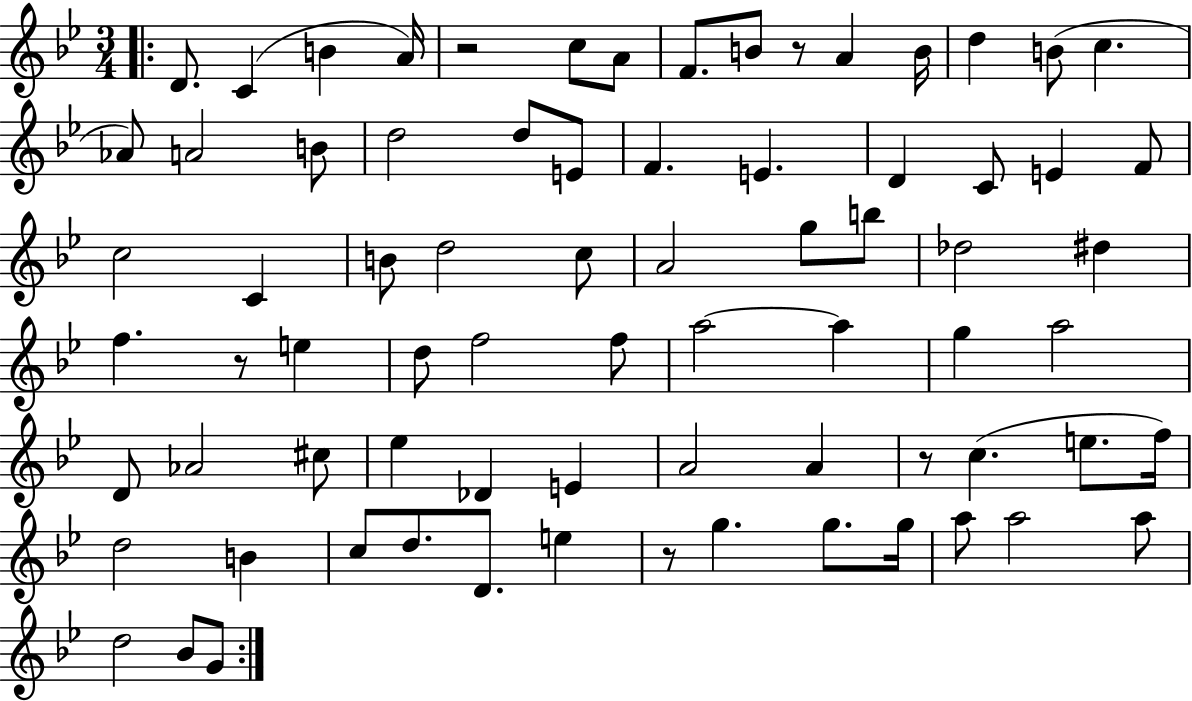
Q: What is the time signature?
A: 3/4